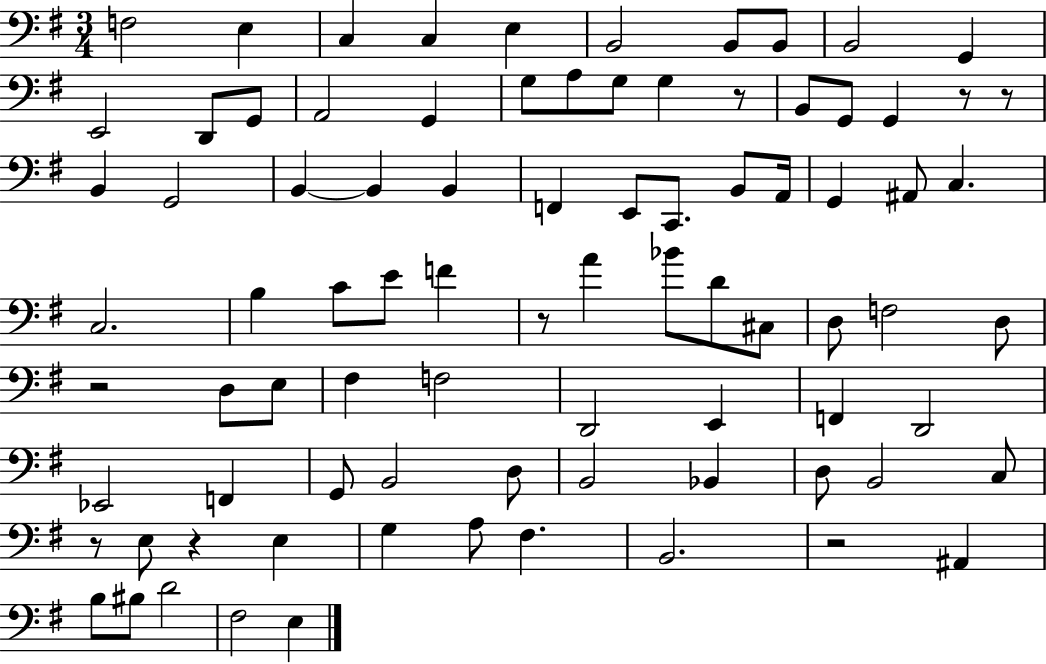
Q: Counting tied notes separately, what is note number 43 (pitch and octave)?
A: D4